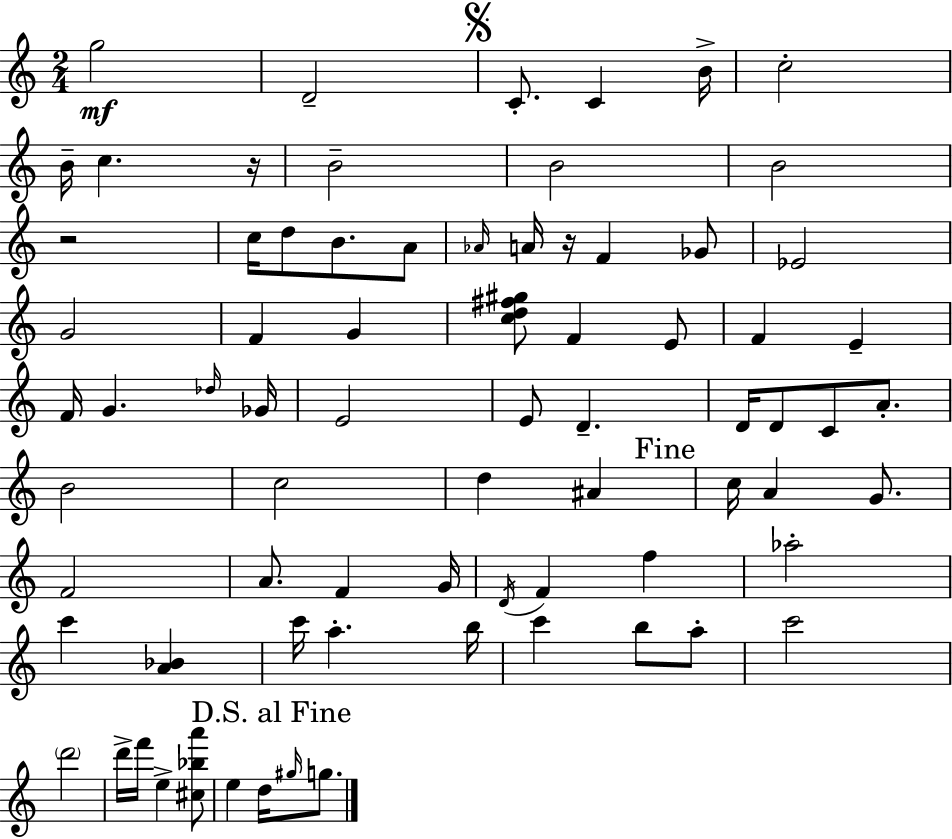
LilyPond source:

{
  \clef treble
  \numericTimeSignature
  \time 2/4
  \key a \minor
  g''2\mf | d'2-- | \mark \markup { \musicglyph "scripts.segno" } c'8.-. c'4 b'16-> | c''2-. | \break b'16-- c''4. r16 | b'2-- | b'2 | b'2 | \break r2 | c''16 d''8 b'8. a'8 | \grace { aes'16 } a'16 r16 f'4 ges'8 | ees'2 | \break g'2 | f'4 g'4 | <c'' d'' fis'' gis''>8 f'4 e'8 | f'4 e'4-- | \break f'16 g'4. \grace { des''16 } ges'16 | e'2 | e'8 d'4.-- | d'16 d'8 c'8 a'8.-. | \break b'2 | c''2 | d''4 ais'4 | \once \override Score.RehearsalMark.break-visibility = #begin-of-line-invisible \once \override Score.RehearsalMark.self-alignment-X = #RIGHT \mark "Fine" c''16 a'4 g'8. | \break f'2 | a'8. f'4 g'16 | \acciaccatura { d'16 } f'4 f''4 | aes''2-. | \break c'''4 <a' bes'>4 | c'''16 a''4.-. b''16 | c'''4 b''8 a''8-. | c'''2 | \break \parenthesize d'''2 | d'''16-> f'''16 e''4-> <cis'' bes'' a'''>8 | e''4 d''16 \grace { gis''16 } g''8. | \once \override Score.RehearsalMark.break-visibility = #begin-of-line-invisible \once \override Score.RehearsalMark.self-alignment-X = #RIGHT \mark "D.S. al Fine" \bar "|."
}